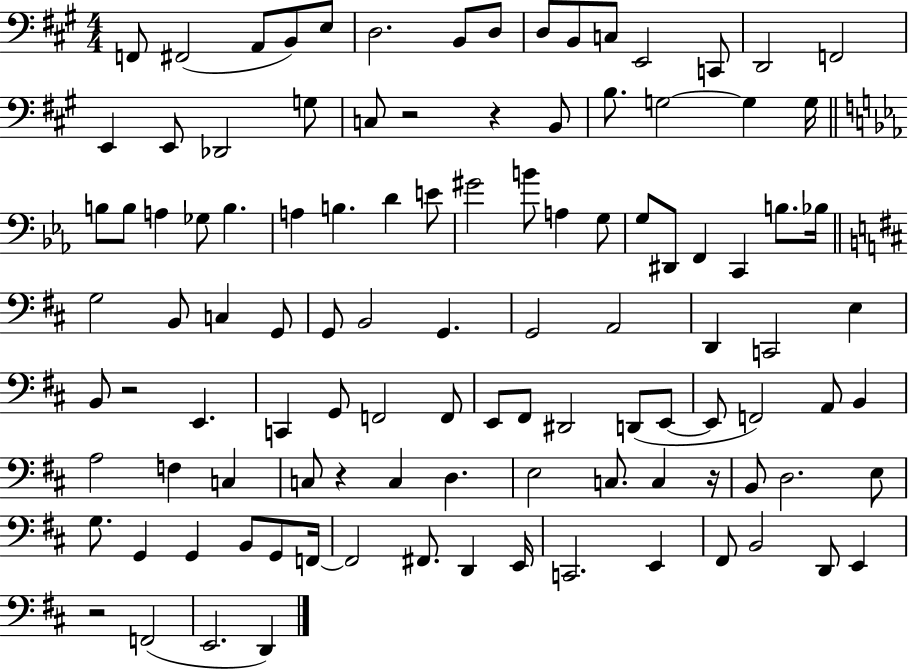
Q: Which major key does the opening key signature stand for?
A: A major